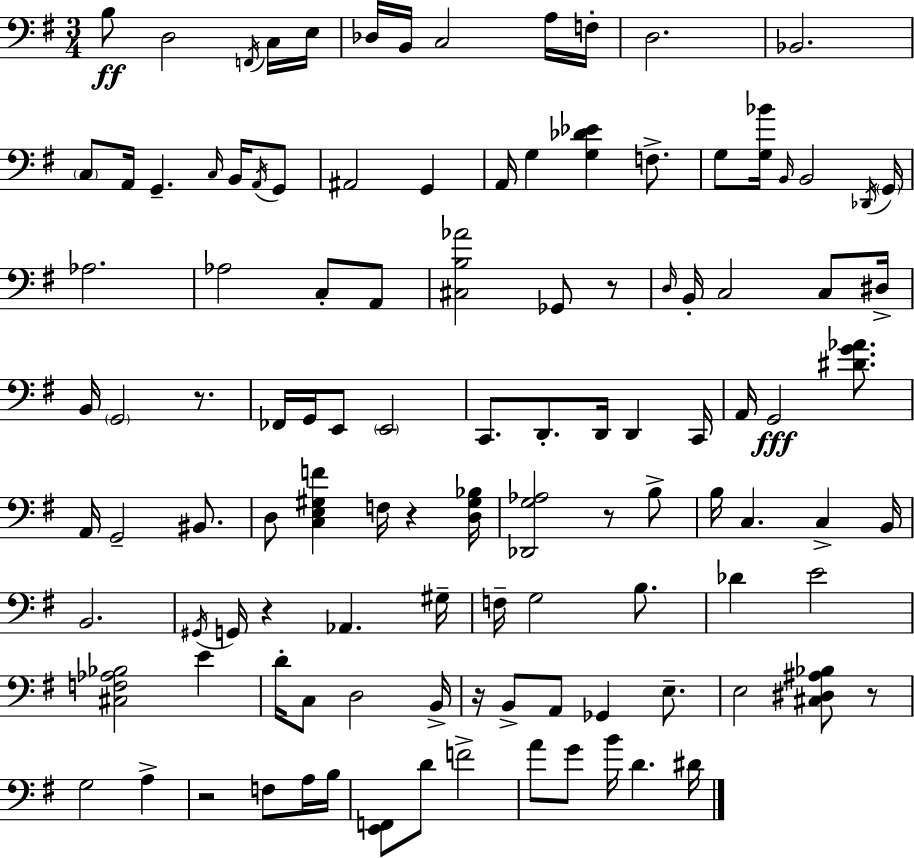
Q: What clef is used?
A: bass